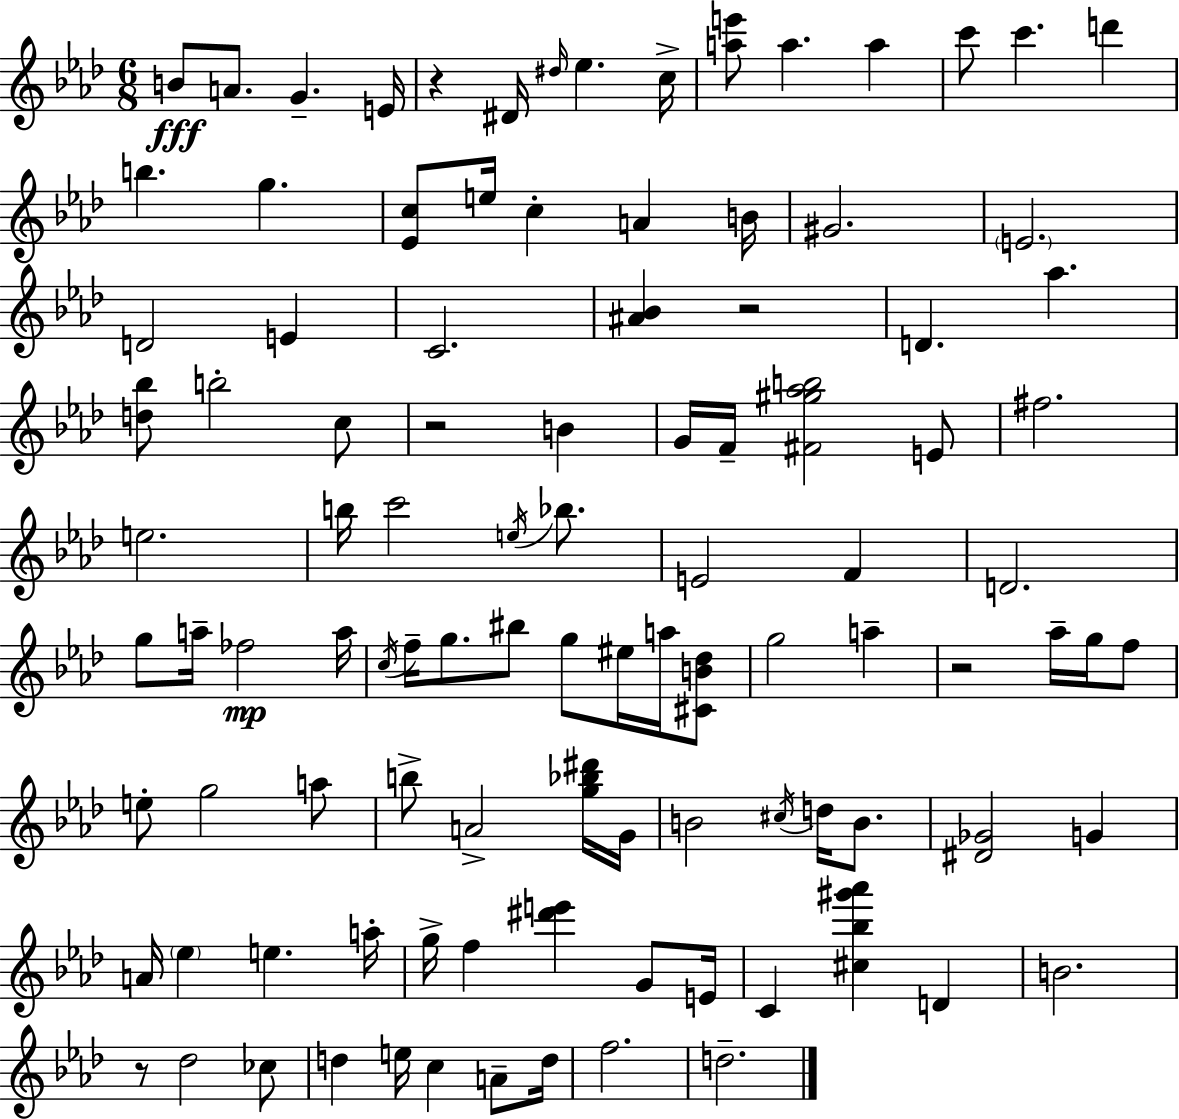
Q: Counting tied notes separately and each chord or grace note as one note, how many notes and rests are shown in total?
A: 103